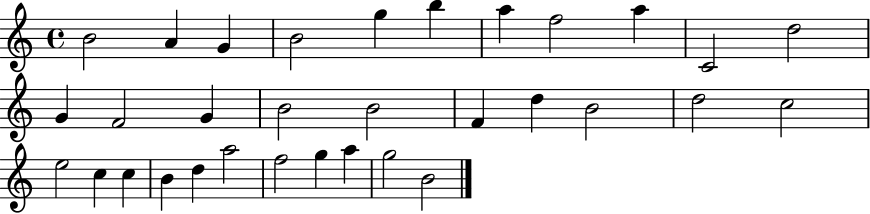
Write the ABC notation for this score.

X:1
T:
M:C
L:1/8
K:C
B4 A2 G2 | B4 g2 b2 | a2 f4 a2 | C4 d4 |
G2 F4 G2 | B4 B4 | F2 d2 B4 | d4 c4 |
e4 c2 c2 | B2 d2 a4 | f4 g2 a2 | g4 B4 |]